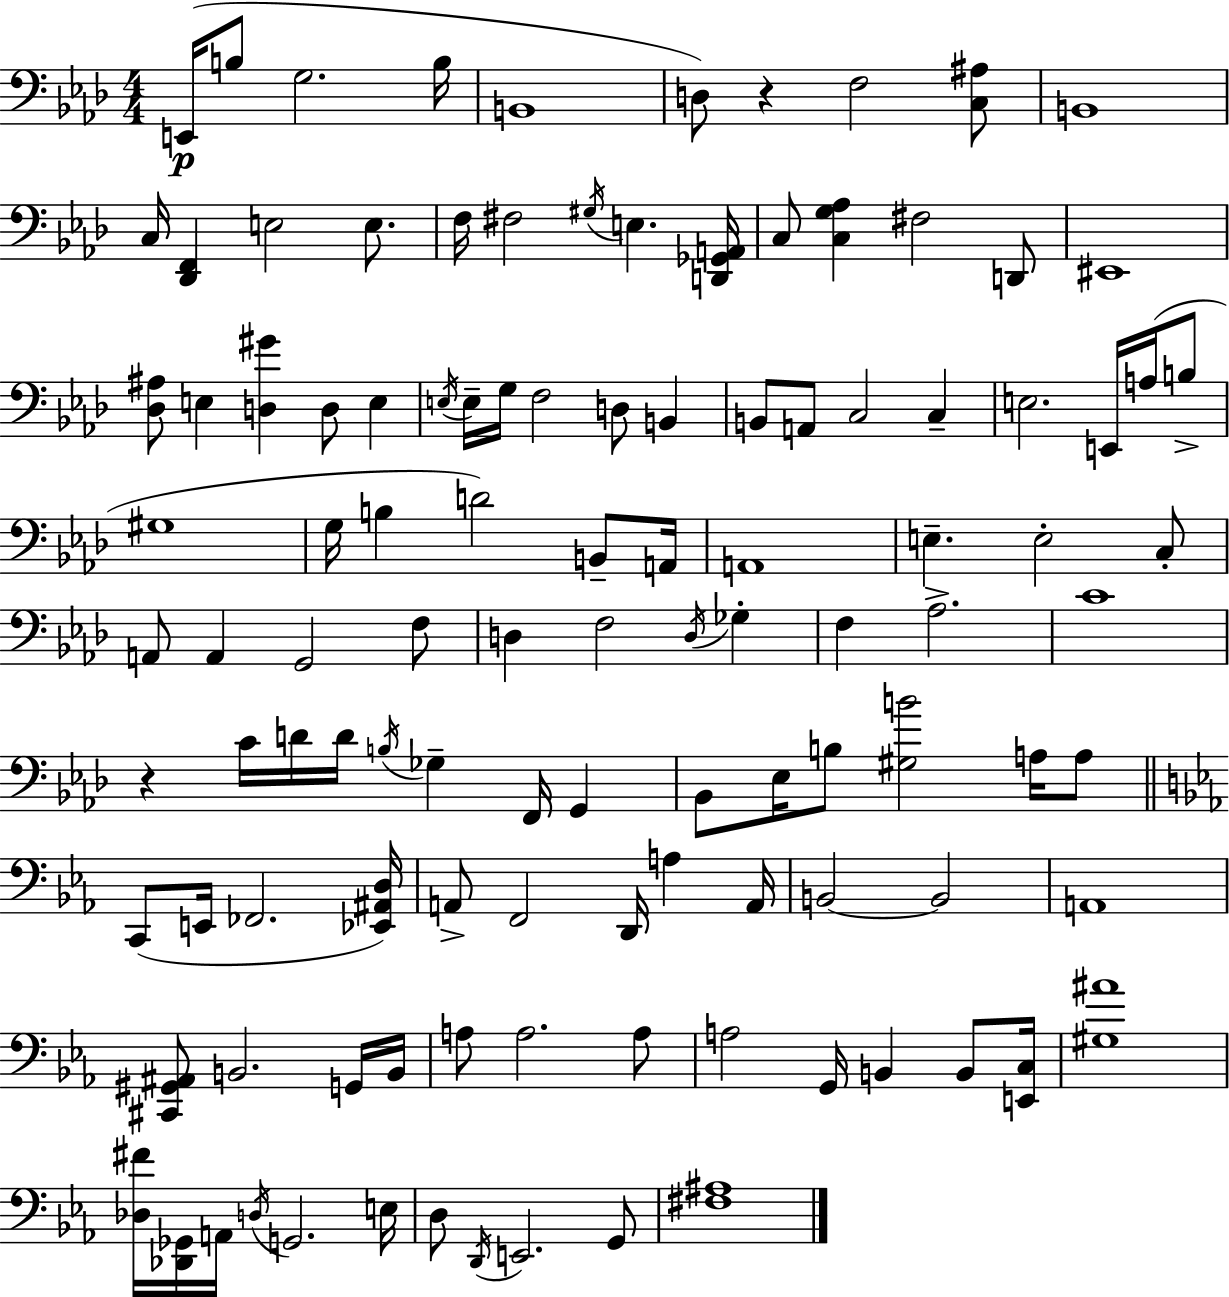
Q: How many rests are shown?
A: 2